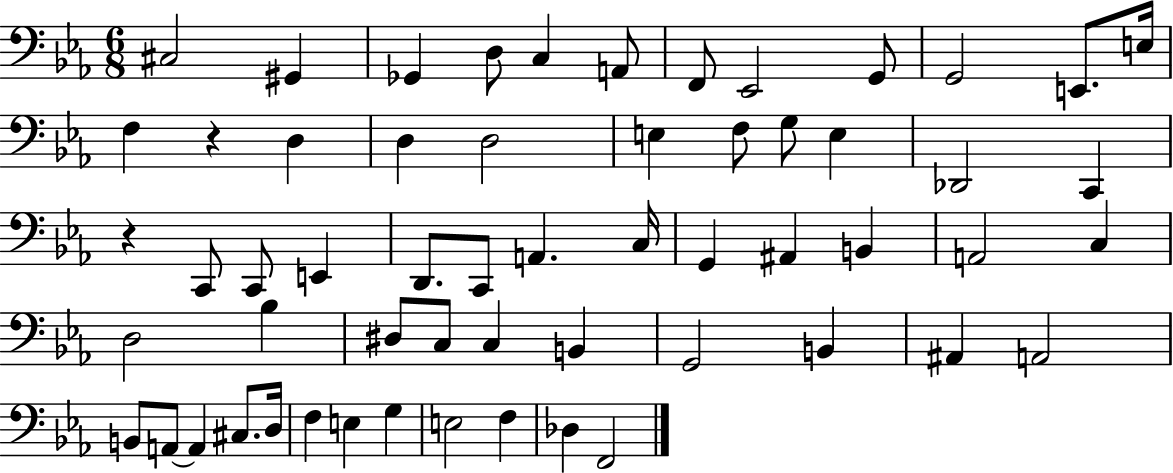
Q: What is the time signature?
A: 6/8